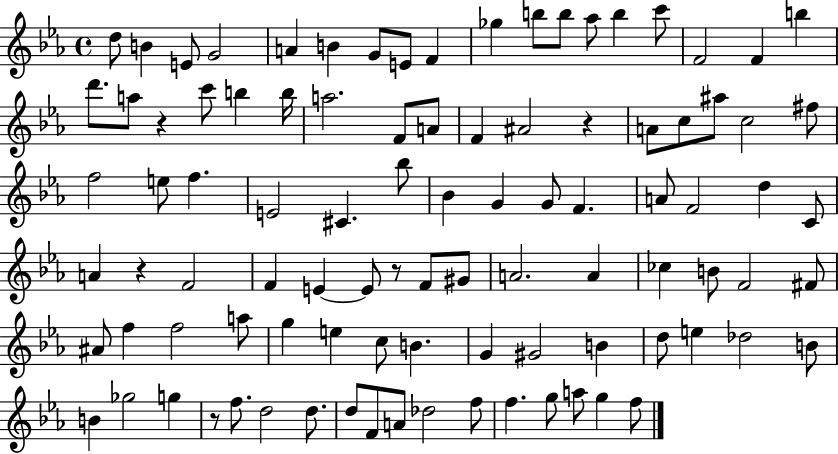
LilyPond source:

{
  \clef treble
  \time 4/4
  \defaultTimeSignature
  \key ees \major
  d''8 b'4 e'8 g'2 | a'4 b'4 g'8 e'8 f'4 | ges''4 b''8 b''8 aes''8 b''4 c'''8 | f'2 f'4 b''4 | \break d'''8. a''8 r4 c'''8 b''4 b''16 | a''2. f'8 a'8 | f'4 ais'2 r4 | a'8 c''8 ais''8 c''2 fis''8 | \break f''2 e''8 f''4. | e'2 cis'4. bes''8 | bes'4 g'4 g'8 f'4. | a'8 f'2 d''4 c'8 | \break a'4 r4 f'2 | f'4 e'4~ e'8 r8 f'8 gis'8 | a'2. a'4 | ces''4 b'8 f'2 fis'8 | \break ais'8 f''4 f''2 a''8 | g''4 e''4 c''8 b'4. | g'4 gis'2 b'4 | d''8 e''4 des''2 b'8 | \break b'4 ges''2 g''4 | r8 f''8. d''2 d''8. | d''8 f'8 a'8 des''2 f''8 | f''4. g''8 a''8 g''4 f''8 | \break \bar "|."
}